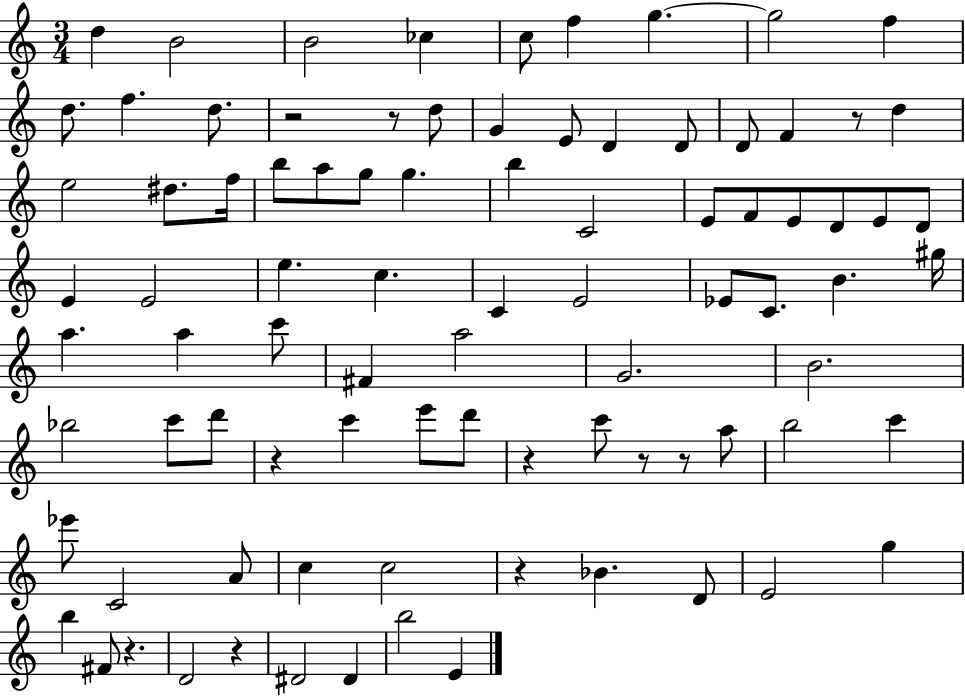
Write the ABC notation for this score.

X:1
T:
M:3/4
L:1/8
K:C
d2 B4 | B4 _c2 | c f2 g3- | g4 f2 |
d3/2 f3 d3/2 | z4 z d | G2 E D2 D | D F2 z d2 |
e4 ^d3/2 f/2 | b a g g3 | b2 C4 | E F E D E D |
E2 E4 | e3 c3 | C2 E4 | _E C3/2 B3 ^g/2 |
a3 a2 c' | ^F2 a4 | G6 | B6 |
_b4 c' d' | z2 c'2 e' d' | z2 c' z z a | b4 c'2 |
_e' C4 A | c2 c4 | z2 _B3 D | E4 g2 |
b2 ^F z3 | D4 z2 | ^D4 ^D2 | b4 E2 |]